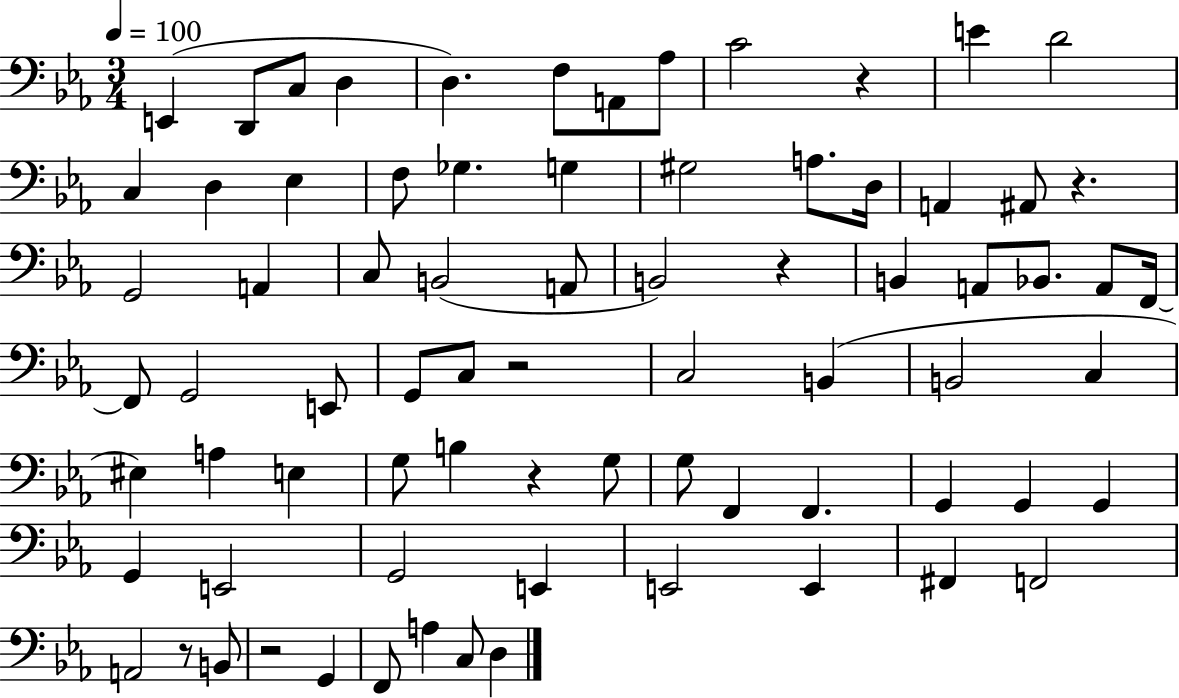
X:1
T:
M:3/4
L:1/8
Q:1/4=100
K:Eb clef=bass
(=E,,2 D,, C, D,2 | D,3) F, =A,, _A, | C4 z2 | =E2 D4 |
C,2 D,2 E,2 | F, _G,3 =G,2 | ^G,4 =A,3/2 D,/2 | =A,,2 ^A,, z3 |
G,,4 =A,,2 | C, (=B,,4 =A,, | =B,,4) z2 | =B,,2 =A,, _B,,3/2 =A,, F,,/2- |
F,, G,,4 =E,, | G,, C, z4 | C,4 (=B,,2 | =B,,4 C,2 |
^E,2) =A,2 =E,2 | G, =B,2 z2 G, | G, F,,2 F,,3 | G,,2 G,,2 G,,2 |
G,,2 =E,,4 | G,,4 =E,,2 | =E,,4 =E,,2 | ^F,,2 =F,,4 |
=A,,4 z =B,, | z4 G,,2 | F,, =A,2 C, D,2 |]